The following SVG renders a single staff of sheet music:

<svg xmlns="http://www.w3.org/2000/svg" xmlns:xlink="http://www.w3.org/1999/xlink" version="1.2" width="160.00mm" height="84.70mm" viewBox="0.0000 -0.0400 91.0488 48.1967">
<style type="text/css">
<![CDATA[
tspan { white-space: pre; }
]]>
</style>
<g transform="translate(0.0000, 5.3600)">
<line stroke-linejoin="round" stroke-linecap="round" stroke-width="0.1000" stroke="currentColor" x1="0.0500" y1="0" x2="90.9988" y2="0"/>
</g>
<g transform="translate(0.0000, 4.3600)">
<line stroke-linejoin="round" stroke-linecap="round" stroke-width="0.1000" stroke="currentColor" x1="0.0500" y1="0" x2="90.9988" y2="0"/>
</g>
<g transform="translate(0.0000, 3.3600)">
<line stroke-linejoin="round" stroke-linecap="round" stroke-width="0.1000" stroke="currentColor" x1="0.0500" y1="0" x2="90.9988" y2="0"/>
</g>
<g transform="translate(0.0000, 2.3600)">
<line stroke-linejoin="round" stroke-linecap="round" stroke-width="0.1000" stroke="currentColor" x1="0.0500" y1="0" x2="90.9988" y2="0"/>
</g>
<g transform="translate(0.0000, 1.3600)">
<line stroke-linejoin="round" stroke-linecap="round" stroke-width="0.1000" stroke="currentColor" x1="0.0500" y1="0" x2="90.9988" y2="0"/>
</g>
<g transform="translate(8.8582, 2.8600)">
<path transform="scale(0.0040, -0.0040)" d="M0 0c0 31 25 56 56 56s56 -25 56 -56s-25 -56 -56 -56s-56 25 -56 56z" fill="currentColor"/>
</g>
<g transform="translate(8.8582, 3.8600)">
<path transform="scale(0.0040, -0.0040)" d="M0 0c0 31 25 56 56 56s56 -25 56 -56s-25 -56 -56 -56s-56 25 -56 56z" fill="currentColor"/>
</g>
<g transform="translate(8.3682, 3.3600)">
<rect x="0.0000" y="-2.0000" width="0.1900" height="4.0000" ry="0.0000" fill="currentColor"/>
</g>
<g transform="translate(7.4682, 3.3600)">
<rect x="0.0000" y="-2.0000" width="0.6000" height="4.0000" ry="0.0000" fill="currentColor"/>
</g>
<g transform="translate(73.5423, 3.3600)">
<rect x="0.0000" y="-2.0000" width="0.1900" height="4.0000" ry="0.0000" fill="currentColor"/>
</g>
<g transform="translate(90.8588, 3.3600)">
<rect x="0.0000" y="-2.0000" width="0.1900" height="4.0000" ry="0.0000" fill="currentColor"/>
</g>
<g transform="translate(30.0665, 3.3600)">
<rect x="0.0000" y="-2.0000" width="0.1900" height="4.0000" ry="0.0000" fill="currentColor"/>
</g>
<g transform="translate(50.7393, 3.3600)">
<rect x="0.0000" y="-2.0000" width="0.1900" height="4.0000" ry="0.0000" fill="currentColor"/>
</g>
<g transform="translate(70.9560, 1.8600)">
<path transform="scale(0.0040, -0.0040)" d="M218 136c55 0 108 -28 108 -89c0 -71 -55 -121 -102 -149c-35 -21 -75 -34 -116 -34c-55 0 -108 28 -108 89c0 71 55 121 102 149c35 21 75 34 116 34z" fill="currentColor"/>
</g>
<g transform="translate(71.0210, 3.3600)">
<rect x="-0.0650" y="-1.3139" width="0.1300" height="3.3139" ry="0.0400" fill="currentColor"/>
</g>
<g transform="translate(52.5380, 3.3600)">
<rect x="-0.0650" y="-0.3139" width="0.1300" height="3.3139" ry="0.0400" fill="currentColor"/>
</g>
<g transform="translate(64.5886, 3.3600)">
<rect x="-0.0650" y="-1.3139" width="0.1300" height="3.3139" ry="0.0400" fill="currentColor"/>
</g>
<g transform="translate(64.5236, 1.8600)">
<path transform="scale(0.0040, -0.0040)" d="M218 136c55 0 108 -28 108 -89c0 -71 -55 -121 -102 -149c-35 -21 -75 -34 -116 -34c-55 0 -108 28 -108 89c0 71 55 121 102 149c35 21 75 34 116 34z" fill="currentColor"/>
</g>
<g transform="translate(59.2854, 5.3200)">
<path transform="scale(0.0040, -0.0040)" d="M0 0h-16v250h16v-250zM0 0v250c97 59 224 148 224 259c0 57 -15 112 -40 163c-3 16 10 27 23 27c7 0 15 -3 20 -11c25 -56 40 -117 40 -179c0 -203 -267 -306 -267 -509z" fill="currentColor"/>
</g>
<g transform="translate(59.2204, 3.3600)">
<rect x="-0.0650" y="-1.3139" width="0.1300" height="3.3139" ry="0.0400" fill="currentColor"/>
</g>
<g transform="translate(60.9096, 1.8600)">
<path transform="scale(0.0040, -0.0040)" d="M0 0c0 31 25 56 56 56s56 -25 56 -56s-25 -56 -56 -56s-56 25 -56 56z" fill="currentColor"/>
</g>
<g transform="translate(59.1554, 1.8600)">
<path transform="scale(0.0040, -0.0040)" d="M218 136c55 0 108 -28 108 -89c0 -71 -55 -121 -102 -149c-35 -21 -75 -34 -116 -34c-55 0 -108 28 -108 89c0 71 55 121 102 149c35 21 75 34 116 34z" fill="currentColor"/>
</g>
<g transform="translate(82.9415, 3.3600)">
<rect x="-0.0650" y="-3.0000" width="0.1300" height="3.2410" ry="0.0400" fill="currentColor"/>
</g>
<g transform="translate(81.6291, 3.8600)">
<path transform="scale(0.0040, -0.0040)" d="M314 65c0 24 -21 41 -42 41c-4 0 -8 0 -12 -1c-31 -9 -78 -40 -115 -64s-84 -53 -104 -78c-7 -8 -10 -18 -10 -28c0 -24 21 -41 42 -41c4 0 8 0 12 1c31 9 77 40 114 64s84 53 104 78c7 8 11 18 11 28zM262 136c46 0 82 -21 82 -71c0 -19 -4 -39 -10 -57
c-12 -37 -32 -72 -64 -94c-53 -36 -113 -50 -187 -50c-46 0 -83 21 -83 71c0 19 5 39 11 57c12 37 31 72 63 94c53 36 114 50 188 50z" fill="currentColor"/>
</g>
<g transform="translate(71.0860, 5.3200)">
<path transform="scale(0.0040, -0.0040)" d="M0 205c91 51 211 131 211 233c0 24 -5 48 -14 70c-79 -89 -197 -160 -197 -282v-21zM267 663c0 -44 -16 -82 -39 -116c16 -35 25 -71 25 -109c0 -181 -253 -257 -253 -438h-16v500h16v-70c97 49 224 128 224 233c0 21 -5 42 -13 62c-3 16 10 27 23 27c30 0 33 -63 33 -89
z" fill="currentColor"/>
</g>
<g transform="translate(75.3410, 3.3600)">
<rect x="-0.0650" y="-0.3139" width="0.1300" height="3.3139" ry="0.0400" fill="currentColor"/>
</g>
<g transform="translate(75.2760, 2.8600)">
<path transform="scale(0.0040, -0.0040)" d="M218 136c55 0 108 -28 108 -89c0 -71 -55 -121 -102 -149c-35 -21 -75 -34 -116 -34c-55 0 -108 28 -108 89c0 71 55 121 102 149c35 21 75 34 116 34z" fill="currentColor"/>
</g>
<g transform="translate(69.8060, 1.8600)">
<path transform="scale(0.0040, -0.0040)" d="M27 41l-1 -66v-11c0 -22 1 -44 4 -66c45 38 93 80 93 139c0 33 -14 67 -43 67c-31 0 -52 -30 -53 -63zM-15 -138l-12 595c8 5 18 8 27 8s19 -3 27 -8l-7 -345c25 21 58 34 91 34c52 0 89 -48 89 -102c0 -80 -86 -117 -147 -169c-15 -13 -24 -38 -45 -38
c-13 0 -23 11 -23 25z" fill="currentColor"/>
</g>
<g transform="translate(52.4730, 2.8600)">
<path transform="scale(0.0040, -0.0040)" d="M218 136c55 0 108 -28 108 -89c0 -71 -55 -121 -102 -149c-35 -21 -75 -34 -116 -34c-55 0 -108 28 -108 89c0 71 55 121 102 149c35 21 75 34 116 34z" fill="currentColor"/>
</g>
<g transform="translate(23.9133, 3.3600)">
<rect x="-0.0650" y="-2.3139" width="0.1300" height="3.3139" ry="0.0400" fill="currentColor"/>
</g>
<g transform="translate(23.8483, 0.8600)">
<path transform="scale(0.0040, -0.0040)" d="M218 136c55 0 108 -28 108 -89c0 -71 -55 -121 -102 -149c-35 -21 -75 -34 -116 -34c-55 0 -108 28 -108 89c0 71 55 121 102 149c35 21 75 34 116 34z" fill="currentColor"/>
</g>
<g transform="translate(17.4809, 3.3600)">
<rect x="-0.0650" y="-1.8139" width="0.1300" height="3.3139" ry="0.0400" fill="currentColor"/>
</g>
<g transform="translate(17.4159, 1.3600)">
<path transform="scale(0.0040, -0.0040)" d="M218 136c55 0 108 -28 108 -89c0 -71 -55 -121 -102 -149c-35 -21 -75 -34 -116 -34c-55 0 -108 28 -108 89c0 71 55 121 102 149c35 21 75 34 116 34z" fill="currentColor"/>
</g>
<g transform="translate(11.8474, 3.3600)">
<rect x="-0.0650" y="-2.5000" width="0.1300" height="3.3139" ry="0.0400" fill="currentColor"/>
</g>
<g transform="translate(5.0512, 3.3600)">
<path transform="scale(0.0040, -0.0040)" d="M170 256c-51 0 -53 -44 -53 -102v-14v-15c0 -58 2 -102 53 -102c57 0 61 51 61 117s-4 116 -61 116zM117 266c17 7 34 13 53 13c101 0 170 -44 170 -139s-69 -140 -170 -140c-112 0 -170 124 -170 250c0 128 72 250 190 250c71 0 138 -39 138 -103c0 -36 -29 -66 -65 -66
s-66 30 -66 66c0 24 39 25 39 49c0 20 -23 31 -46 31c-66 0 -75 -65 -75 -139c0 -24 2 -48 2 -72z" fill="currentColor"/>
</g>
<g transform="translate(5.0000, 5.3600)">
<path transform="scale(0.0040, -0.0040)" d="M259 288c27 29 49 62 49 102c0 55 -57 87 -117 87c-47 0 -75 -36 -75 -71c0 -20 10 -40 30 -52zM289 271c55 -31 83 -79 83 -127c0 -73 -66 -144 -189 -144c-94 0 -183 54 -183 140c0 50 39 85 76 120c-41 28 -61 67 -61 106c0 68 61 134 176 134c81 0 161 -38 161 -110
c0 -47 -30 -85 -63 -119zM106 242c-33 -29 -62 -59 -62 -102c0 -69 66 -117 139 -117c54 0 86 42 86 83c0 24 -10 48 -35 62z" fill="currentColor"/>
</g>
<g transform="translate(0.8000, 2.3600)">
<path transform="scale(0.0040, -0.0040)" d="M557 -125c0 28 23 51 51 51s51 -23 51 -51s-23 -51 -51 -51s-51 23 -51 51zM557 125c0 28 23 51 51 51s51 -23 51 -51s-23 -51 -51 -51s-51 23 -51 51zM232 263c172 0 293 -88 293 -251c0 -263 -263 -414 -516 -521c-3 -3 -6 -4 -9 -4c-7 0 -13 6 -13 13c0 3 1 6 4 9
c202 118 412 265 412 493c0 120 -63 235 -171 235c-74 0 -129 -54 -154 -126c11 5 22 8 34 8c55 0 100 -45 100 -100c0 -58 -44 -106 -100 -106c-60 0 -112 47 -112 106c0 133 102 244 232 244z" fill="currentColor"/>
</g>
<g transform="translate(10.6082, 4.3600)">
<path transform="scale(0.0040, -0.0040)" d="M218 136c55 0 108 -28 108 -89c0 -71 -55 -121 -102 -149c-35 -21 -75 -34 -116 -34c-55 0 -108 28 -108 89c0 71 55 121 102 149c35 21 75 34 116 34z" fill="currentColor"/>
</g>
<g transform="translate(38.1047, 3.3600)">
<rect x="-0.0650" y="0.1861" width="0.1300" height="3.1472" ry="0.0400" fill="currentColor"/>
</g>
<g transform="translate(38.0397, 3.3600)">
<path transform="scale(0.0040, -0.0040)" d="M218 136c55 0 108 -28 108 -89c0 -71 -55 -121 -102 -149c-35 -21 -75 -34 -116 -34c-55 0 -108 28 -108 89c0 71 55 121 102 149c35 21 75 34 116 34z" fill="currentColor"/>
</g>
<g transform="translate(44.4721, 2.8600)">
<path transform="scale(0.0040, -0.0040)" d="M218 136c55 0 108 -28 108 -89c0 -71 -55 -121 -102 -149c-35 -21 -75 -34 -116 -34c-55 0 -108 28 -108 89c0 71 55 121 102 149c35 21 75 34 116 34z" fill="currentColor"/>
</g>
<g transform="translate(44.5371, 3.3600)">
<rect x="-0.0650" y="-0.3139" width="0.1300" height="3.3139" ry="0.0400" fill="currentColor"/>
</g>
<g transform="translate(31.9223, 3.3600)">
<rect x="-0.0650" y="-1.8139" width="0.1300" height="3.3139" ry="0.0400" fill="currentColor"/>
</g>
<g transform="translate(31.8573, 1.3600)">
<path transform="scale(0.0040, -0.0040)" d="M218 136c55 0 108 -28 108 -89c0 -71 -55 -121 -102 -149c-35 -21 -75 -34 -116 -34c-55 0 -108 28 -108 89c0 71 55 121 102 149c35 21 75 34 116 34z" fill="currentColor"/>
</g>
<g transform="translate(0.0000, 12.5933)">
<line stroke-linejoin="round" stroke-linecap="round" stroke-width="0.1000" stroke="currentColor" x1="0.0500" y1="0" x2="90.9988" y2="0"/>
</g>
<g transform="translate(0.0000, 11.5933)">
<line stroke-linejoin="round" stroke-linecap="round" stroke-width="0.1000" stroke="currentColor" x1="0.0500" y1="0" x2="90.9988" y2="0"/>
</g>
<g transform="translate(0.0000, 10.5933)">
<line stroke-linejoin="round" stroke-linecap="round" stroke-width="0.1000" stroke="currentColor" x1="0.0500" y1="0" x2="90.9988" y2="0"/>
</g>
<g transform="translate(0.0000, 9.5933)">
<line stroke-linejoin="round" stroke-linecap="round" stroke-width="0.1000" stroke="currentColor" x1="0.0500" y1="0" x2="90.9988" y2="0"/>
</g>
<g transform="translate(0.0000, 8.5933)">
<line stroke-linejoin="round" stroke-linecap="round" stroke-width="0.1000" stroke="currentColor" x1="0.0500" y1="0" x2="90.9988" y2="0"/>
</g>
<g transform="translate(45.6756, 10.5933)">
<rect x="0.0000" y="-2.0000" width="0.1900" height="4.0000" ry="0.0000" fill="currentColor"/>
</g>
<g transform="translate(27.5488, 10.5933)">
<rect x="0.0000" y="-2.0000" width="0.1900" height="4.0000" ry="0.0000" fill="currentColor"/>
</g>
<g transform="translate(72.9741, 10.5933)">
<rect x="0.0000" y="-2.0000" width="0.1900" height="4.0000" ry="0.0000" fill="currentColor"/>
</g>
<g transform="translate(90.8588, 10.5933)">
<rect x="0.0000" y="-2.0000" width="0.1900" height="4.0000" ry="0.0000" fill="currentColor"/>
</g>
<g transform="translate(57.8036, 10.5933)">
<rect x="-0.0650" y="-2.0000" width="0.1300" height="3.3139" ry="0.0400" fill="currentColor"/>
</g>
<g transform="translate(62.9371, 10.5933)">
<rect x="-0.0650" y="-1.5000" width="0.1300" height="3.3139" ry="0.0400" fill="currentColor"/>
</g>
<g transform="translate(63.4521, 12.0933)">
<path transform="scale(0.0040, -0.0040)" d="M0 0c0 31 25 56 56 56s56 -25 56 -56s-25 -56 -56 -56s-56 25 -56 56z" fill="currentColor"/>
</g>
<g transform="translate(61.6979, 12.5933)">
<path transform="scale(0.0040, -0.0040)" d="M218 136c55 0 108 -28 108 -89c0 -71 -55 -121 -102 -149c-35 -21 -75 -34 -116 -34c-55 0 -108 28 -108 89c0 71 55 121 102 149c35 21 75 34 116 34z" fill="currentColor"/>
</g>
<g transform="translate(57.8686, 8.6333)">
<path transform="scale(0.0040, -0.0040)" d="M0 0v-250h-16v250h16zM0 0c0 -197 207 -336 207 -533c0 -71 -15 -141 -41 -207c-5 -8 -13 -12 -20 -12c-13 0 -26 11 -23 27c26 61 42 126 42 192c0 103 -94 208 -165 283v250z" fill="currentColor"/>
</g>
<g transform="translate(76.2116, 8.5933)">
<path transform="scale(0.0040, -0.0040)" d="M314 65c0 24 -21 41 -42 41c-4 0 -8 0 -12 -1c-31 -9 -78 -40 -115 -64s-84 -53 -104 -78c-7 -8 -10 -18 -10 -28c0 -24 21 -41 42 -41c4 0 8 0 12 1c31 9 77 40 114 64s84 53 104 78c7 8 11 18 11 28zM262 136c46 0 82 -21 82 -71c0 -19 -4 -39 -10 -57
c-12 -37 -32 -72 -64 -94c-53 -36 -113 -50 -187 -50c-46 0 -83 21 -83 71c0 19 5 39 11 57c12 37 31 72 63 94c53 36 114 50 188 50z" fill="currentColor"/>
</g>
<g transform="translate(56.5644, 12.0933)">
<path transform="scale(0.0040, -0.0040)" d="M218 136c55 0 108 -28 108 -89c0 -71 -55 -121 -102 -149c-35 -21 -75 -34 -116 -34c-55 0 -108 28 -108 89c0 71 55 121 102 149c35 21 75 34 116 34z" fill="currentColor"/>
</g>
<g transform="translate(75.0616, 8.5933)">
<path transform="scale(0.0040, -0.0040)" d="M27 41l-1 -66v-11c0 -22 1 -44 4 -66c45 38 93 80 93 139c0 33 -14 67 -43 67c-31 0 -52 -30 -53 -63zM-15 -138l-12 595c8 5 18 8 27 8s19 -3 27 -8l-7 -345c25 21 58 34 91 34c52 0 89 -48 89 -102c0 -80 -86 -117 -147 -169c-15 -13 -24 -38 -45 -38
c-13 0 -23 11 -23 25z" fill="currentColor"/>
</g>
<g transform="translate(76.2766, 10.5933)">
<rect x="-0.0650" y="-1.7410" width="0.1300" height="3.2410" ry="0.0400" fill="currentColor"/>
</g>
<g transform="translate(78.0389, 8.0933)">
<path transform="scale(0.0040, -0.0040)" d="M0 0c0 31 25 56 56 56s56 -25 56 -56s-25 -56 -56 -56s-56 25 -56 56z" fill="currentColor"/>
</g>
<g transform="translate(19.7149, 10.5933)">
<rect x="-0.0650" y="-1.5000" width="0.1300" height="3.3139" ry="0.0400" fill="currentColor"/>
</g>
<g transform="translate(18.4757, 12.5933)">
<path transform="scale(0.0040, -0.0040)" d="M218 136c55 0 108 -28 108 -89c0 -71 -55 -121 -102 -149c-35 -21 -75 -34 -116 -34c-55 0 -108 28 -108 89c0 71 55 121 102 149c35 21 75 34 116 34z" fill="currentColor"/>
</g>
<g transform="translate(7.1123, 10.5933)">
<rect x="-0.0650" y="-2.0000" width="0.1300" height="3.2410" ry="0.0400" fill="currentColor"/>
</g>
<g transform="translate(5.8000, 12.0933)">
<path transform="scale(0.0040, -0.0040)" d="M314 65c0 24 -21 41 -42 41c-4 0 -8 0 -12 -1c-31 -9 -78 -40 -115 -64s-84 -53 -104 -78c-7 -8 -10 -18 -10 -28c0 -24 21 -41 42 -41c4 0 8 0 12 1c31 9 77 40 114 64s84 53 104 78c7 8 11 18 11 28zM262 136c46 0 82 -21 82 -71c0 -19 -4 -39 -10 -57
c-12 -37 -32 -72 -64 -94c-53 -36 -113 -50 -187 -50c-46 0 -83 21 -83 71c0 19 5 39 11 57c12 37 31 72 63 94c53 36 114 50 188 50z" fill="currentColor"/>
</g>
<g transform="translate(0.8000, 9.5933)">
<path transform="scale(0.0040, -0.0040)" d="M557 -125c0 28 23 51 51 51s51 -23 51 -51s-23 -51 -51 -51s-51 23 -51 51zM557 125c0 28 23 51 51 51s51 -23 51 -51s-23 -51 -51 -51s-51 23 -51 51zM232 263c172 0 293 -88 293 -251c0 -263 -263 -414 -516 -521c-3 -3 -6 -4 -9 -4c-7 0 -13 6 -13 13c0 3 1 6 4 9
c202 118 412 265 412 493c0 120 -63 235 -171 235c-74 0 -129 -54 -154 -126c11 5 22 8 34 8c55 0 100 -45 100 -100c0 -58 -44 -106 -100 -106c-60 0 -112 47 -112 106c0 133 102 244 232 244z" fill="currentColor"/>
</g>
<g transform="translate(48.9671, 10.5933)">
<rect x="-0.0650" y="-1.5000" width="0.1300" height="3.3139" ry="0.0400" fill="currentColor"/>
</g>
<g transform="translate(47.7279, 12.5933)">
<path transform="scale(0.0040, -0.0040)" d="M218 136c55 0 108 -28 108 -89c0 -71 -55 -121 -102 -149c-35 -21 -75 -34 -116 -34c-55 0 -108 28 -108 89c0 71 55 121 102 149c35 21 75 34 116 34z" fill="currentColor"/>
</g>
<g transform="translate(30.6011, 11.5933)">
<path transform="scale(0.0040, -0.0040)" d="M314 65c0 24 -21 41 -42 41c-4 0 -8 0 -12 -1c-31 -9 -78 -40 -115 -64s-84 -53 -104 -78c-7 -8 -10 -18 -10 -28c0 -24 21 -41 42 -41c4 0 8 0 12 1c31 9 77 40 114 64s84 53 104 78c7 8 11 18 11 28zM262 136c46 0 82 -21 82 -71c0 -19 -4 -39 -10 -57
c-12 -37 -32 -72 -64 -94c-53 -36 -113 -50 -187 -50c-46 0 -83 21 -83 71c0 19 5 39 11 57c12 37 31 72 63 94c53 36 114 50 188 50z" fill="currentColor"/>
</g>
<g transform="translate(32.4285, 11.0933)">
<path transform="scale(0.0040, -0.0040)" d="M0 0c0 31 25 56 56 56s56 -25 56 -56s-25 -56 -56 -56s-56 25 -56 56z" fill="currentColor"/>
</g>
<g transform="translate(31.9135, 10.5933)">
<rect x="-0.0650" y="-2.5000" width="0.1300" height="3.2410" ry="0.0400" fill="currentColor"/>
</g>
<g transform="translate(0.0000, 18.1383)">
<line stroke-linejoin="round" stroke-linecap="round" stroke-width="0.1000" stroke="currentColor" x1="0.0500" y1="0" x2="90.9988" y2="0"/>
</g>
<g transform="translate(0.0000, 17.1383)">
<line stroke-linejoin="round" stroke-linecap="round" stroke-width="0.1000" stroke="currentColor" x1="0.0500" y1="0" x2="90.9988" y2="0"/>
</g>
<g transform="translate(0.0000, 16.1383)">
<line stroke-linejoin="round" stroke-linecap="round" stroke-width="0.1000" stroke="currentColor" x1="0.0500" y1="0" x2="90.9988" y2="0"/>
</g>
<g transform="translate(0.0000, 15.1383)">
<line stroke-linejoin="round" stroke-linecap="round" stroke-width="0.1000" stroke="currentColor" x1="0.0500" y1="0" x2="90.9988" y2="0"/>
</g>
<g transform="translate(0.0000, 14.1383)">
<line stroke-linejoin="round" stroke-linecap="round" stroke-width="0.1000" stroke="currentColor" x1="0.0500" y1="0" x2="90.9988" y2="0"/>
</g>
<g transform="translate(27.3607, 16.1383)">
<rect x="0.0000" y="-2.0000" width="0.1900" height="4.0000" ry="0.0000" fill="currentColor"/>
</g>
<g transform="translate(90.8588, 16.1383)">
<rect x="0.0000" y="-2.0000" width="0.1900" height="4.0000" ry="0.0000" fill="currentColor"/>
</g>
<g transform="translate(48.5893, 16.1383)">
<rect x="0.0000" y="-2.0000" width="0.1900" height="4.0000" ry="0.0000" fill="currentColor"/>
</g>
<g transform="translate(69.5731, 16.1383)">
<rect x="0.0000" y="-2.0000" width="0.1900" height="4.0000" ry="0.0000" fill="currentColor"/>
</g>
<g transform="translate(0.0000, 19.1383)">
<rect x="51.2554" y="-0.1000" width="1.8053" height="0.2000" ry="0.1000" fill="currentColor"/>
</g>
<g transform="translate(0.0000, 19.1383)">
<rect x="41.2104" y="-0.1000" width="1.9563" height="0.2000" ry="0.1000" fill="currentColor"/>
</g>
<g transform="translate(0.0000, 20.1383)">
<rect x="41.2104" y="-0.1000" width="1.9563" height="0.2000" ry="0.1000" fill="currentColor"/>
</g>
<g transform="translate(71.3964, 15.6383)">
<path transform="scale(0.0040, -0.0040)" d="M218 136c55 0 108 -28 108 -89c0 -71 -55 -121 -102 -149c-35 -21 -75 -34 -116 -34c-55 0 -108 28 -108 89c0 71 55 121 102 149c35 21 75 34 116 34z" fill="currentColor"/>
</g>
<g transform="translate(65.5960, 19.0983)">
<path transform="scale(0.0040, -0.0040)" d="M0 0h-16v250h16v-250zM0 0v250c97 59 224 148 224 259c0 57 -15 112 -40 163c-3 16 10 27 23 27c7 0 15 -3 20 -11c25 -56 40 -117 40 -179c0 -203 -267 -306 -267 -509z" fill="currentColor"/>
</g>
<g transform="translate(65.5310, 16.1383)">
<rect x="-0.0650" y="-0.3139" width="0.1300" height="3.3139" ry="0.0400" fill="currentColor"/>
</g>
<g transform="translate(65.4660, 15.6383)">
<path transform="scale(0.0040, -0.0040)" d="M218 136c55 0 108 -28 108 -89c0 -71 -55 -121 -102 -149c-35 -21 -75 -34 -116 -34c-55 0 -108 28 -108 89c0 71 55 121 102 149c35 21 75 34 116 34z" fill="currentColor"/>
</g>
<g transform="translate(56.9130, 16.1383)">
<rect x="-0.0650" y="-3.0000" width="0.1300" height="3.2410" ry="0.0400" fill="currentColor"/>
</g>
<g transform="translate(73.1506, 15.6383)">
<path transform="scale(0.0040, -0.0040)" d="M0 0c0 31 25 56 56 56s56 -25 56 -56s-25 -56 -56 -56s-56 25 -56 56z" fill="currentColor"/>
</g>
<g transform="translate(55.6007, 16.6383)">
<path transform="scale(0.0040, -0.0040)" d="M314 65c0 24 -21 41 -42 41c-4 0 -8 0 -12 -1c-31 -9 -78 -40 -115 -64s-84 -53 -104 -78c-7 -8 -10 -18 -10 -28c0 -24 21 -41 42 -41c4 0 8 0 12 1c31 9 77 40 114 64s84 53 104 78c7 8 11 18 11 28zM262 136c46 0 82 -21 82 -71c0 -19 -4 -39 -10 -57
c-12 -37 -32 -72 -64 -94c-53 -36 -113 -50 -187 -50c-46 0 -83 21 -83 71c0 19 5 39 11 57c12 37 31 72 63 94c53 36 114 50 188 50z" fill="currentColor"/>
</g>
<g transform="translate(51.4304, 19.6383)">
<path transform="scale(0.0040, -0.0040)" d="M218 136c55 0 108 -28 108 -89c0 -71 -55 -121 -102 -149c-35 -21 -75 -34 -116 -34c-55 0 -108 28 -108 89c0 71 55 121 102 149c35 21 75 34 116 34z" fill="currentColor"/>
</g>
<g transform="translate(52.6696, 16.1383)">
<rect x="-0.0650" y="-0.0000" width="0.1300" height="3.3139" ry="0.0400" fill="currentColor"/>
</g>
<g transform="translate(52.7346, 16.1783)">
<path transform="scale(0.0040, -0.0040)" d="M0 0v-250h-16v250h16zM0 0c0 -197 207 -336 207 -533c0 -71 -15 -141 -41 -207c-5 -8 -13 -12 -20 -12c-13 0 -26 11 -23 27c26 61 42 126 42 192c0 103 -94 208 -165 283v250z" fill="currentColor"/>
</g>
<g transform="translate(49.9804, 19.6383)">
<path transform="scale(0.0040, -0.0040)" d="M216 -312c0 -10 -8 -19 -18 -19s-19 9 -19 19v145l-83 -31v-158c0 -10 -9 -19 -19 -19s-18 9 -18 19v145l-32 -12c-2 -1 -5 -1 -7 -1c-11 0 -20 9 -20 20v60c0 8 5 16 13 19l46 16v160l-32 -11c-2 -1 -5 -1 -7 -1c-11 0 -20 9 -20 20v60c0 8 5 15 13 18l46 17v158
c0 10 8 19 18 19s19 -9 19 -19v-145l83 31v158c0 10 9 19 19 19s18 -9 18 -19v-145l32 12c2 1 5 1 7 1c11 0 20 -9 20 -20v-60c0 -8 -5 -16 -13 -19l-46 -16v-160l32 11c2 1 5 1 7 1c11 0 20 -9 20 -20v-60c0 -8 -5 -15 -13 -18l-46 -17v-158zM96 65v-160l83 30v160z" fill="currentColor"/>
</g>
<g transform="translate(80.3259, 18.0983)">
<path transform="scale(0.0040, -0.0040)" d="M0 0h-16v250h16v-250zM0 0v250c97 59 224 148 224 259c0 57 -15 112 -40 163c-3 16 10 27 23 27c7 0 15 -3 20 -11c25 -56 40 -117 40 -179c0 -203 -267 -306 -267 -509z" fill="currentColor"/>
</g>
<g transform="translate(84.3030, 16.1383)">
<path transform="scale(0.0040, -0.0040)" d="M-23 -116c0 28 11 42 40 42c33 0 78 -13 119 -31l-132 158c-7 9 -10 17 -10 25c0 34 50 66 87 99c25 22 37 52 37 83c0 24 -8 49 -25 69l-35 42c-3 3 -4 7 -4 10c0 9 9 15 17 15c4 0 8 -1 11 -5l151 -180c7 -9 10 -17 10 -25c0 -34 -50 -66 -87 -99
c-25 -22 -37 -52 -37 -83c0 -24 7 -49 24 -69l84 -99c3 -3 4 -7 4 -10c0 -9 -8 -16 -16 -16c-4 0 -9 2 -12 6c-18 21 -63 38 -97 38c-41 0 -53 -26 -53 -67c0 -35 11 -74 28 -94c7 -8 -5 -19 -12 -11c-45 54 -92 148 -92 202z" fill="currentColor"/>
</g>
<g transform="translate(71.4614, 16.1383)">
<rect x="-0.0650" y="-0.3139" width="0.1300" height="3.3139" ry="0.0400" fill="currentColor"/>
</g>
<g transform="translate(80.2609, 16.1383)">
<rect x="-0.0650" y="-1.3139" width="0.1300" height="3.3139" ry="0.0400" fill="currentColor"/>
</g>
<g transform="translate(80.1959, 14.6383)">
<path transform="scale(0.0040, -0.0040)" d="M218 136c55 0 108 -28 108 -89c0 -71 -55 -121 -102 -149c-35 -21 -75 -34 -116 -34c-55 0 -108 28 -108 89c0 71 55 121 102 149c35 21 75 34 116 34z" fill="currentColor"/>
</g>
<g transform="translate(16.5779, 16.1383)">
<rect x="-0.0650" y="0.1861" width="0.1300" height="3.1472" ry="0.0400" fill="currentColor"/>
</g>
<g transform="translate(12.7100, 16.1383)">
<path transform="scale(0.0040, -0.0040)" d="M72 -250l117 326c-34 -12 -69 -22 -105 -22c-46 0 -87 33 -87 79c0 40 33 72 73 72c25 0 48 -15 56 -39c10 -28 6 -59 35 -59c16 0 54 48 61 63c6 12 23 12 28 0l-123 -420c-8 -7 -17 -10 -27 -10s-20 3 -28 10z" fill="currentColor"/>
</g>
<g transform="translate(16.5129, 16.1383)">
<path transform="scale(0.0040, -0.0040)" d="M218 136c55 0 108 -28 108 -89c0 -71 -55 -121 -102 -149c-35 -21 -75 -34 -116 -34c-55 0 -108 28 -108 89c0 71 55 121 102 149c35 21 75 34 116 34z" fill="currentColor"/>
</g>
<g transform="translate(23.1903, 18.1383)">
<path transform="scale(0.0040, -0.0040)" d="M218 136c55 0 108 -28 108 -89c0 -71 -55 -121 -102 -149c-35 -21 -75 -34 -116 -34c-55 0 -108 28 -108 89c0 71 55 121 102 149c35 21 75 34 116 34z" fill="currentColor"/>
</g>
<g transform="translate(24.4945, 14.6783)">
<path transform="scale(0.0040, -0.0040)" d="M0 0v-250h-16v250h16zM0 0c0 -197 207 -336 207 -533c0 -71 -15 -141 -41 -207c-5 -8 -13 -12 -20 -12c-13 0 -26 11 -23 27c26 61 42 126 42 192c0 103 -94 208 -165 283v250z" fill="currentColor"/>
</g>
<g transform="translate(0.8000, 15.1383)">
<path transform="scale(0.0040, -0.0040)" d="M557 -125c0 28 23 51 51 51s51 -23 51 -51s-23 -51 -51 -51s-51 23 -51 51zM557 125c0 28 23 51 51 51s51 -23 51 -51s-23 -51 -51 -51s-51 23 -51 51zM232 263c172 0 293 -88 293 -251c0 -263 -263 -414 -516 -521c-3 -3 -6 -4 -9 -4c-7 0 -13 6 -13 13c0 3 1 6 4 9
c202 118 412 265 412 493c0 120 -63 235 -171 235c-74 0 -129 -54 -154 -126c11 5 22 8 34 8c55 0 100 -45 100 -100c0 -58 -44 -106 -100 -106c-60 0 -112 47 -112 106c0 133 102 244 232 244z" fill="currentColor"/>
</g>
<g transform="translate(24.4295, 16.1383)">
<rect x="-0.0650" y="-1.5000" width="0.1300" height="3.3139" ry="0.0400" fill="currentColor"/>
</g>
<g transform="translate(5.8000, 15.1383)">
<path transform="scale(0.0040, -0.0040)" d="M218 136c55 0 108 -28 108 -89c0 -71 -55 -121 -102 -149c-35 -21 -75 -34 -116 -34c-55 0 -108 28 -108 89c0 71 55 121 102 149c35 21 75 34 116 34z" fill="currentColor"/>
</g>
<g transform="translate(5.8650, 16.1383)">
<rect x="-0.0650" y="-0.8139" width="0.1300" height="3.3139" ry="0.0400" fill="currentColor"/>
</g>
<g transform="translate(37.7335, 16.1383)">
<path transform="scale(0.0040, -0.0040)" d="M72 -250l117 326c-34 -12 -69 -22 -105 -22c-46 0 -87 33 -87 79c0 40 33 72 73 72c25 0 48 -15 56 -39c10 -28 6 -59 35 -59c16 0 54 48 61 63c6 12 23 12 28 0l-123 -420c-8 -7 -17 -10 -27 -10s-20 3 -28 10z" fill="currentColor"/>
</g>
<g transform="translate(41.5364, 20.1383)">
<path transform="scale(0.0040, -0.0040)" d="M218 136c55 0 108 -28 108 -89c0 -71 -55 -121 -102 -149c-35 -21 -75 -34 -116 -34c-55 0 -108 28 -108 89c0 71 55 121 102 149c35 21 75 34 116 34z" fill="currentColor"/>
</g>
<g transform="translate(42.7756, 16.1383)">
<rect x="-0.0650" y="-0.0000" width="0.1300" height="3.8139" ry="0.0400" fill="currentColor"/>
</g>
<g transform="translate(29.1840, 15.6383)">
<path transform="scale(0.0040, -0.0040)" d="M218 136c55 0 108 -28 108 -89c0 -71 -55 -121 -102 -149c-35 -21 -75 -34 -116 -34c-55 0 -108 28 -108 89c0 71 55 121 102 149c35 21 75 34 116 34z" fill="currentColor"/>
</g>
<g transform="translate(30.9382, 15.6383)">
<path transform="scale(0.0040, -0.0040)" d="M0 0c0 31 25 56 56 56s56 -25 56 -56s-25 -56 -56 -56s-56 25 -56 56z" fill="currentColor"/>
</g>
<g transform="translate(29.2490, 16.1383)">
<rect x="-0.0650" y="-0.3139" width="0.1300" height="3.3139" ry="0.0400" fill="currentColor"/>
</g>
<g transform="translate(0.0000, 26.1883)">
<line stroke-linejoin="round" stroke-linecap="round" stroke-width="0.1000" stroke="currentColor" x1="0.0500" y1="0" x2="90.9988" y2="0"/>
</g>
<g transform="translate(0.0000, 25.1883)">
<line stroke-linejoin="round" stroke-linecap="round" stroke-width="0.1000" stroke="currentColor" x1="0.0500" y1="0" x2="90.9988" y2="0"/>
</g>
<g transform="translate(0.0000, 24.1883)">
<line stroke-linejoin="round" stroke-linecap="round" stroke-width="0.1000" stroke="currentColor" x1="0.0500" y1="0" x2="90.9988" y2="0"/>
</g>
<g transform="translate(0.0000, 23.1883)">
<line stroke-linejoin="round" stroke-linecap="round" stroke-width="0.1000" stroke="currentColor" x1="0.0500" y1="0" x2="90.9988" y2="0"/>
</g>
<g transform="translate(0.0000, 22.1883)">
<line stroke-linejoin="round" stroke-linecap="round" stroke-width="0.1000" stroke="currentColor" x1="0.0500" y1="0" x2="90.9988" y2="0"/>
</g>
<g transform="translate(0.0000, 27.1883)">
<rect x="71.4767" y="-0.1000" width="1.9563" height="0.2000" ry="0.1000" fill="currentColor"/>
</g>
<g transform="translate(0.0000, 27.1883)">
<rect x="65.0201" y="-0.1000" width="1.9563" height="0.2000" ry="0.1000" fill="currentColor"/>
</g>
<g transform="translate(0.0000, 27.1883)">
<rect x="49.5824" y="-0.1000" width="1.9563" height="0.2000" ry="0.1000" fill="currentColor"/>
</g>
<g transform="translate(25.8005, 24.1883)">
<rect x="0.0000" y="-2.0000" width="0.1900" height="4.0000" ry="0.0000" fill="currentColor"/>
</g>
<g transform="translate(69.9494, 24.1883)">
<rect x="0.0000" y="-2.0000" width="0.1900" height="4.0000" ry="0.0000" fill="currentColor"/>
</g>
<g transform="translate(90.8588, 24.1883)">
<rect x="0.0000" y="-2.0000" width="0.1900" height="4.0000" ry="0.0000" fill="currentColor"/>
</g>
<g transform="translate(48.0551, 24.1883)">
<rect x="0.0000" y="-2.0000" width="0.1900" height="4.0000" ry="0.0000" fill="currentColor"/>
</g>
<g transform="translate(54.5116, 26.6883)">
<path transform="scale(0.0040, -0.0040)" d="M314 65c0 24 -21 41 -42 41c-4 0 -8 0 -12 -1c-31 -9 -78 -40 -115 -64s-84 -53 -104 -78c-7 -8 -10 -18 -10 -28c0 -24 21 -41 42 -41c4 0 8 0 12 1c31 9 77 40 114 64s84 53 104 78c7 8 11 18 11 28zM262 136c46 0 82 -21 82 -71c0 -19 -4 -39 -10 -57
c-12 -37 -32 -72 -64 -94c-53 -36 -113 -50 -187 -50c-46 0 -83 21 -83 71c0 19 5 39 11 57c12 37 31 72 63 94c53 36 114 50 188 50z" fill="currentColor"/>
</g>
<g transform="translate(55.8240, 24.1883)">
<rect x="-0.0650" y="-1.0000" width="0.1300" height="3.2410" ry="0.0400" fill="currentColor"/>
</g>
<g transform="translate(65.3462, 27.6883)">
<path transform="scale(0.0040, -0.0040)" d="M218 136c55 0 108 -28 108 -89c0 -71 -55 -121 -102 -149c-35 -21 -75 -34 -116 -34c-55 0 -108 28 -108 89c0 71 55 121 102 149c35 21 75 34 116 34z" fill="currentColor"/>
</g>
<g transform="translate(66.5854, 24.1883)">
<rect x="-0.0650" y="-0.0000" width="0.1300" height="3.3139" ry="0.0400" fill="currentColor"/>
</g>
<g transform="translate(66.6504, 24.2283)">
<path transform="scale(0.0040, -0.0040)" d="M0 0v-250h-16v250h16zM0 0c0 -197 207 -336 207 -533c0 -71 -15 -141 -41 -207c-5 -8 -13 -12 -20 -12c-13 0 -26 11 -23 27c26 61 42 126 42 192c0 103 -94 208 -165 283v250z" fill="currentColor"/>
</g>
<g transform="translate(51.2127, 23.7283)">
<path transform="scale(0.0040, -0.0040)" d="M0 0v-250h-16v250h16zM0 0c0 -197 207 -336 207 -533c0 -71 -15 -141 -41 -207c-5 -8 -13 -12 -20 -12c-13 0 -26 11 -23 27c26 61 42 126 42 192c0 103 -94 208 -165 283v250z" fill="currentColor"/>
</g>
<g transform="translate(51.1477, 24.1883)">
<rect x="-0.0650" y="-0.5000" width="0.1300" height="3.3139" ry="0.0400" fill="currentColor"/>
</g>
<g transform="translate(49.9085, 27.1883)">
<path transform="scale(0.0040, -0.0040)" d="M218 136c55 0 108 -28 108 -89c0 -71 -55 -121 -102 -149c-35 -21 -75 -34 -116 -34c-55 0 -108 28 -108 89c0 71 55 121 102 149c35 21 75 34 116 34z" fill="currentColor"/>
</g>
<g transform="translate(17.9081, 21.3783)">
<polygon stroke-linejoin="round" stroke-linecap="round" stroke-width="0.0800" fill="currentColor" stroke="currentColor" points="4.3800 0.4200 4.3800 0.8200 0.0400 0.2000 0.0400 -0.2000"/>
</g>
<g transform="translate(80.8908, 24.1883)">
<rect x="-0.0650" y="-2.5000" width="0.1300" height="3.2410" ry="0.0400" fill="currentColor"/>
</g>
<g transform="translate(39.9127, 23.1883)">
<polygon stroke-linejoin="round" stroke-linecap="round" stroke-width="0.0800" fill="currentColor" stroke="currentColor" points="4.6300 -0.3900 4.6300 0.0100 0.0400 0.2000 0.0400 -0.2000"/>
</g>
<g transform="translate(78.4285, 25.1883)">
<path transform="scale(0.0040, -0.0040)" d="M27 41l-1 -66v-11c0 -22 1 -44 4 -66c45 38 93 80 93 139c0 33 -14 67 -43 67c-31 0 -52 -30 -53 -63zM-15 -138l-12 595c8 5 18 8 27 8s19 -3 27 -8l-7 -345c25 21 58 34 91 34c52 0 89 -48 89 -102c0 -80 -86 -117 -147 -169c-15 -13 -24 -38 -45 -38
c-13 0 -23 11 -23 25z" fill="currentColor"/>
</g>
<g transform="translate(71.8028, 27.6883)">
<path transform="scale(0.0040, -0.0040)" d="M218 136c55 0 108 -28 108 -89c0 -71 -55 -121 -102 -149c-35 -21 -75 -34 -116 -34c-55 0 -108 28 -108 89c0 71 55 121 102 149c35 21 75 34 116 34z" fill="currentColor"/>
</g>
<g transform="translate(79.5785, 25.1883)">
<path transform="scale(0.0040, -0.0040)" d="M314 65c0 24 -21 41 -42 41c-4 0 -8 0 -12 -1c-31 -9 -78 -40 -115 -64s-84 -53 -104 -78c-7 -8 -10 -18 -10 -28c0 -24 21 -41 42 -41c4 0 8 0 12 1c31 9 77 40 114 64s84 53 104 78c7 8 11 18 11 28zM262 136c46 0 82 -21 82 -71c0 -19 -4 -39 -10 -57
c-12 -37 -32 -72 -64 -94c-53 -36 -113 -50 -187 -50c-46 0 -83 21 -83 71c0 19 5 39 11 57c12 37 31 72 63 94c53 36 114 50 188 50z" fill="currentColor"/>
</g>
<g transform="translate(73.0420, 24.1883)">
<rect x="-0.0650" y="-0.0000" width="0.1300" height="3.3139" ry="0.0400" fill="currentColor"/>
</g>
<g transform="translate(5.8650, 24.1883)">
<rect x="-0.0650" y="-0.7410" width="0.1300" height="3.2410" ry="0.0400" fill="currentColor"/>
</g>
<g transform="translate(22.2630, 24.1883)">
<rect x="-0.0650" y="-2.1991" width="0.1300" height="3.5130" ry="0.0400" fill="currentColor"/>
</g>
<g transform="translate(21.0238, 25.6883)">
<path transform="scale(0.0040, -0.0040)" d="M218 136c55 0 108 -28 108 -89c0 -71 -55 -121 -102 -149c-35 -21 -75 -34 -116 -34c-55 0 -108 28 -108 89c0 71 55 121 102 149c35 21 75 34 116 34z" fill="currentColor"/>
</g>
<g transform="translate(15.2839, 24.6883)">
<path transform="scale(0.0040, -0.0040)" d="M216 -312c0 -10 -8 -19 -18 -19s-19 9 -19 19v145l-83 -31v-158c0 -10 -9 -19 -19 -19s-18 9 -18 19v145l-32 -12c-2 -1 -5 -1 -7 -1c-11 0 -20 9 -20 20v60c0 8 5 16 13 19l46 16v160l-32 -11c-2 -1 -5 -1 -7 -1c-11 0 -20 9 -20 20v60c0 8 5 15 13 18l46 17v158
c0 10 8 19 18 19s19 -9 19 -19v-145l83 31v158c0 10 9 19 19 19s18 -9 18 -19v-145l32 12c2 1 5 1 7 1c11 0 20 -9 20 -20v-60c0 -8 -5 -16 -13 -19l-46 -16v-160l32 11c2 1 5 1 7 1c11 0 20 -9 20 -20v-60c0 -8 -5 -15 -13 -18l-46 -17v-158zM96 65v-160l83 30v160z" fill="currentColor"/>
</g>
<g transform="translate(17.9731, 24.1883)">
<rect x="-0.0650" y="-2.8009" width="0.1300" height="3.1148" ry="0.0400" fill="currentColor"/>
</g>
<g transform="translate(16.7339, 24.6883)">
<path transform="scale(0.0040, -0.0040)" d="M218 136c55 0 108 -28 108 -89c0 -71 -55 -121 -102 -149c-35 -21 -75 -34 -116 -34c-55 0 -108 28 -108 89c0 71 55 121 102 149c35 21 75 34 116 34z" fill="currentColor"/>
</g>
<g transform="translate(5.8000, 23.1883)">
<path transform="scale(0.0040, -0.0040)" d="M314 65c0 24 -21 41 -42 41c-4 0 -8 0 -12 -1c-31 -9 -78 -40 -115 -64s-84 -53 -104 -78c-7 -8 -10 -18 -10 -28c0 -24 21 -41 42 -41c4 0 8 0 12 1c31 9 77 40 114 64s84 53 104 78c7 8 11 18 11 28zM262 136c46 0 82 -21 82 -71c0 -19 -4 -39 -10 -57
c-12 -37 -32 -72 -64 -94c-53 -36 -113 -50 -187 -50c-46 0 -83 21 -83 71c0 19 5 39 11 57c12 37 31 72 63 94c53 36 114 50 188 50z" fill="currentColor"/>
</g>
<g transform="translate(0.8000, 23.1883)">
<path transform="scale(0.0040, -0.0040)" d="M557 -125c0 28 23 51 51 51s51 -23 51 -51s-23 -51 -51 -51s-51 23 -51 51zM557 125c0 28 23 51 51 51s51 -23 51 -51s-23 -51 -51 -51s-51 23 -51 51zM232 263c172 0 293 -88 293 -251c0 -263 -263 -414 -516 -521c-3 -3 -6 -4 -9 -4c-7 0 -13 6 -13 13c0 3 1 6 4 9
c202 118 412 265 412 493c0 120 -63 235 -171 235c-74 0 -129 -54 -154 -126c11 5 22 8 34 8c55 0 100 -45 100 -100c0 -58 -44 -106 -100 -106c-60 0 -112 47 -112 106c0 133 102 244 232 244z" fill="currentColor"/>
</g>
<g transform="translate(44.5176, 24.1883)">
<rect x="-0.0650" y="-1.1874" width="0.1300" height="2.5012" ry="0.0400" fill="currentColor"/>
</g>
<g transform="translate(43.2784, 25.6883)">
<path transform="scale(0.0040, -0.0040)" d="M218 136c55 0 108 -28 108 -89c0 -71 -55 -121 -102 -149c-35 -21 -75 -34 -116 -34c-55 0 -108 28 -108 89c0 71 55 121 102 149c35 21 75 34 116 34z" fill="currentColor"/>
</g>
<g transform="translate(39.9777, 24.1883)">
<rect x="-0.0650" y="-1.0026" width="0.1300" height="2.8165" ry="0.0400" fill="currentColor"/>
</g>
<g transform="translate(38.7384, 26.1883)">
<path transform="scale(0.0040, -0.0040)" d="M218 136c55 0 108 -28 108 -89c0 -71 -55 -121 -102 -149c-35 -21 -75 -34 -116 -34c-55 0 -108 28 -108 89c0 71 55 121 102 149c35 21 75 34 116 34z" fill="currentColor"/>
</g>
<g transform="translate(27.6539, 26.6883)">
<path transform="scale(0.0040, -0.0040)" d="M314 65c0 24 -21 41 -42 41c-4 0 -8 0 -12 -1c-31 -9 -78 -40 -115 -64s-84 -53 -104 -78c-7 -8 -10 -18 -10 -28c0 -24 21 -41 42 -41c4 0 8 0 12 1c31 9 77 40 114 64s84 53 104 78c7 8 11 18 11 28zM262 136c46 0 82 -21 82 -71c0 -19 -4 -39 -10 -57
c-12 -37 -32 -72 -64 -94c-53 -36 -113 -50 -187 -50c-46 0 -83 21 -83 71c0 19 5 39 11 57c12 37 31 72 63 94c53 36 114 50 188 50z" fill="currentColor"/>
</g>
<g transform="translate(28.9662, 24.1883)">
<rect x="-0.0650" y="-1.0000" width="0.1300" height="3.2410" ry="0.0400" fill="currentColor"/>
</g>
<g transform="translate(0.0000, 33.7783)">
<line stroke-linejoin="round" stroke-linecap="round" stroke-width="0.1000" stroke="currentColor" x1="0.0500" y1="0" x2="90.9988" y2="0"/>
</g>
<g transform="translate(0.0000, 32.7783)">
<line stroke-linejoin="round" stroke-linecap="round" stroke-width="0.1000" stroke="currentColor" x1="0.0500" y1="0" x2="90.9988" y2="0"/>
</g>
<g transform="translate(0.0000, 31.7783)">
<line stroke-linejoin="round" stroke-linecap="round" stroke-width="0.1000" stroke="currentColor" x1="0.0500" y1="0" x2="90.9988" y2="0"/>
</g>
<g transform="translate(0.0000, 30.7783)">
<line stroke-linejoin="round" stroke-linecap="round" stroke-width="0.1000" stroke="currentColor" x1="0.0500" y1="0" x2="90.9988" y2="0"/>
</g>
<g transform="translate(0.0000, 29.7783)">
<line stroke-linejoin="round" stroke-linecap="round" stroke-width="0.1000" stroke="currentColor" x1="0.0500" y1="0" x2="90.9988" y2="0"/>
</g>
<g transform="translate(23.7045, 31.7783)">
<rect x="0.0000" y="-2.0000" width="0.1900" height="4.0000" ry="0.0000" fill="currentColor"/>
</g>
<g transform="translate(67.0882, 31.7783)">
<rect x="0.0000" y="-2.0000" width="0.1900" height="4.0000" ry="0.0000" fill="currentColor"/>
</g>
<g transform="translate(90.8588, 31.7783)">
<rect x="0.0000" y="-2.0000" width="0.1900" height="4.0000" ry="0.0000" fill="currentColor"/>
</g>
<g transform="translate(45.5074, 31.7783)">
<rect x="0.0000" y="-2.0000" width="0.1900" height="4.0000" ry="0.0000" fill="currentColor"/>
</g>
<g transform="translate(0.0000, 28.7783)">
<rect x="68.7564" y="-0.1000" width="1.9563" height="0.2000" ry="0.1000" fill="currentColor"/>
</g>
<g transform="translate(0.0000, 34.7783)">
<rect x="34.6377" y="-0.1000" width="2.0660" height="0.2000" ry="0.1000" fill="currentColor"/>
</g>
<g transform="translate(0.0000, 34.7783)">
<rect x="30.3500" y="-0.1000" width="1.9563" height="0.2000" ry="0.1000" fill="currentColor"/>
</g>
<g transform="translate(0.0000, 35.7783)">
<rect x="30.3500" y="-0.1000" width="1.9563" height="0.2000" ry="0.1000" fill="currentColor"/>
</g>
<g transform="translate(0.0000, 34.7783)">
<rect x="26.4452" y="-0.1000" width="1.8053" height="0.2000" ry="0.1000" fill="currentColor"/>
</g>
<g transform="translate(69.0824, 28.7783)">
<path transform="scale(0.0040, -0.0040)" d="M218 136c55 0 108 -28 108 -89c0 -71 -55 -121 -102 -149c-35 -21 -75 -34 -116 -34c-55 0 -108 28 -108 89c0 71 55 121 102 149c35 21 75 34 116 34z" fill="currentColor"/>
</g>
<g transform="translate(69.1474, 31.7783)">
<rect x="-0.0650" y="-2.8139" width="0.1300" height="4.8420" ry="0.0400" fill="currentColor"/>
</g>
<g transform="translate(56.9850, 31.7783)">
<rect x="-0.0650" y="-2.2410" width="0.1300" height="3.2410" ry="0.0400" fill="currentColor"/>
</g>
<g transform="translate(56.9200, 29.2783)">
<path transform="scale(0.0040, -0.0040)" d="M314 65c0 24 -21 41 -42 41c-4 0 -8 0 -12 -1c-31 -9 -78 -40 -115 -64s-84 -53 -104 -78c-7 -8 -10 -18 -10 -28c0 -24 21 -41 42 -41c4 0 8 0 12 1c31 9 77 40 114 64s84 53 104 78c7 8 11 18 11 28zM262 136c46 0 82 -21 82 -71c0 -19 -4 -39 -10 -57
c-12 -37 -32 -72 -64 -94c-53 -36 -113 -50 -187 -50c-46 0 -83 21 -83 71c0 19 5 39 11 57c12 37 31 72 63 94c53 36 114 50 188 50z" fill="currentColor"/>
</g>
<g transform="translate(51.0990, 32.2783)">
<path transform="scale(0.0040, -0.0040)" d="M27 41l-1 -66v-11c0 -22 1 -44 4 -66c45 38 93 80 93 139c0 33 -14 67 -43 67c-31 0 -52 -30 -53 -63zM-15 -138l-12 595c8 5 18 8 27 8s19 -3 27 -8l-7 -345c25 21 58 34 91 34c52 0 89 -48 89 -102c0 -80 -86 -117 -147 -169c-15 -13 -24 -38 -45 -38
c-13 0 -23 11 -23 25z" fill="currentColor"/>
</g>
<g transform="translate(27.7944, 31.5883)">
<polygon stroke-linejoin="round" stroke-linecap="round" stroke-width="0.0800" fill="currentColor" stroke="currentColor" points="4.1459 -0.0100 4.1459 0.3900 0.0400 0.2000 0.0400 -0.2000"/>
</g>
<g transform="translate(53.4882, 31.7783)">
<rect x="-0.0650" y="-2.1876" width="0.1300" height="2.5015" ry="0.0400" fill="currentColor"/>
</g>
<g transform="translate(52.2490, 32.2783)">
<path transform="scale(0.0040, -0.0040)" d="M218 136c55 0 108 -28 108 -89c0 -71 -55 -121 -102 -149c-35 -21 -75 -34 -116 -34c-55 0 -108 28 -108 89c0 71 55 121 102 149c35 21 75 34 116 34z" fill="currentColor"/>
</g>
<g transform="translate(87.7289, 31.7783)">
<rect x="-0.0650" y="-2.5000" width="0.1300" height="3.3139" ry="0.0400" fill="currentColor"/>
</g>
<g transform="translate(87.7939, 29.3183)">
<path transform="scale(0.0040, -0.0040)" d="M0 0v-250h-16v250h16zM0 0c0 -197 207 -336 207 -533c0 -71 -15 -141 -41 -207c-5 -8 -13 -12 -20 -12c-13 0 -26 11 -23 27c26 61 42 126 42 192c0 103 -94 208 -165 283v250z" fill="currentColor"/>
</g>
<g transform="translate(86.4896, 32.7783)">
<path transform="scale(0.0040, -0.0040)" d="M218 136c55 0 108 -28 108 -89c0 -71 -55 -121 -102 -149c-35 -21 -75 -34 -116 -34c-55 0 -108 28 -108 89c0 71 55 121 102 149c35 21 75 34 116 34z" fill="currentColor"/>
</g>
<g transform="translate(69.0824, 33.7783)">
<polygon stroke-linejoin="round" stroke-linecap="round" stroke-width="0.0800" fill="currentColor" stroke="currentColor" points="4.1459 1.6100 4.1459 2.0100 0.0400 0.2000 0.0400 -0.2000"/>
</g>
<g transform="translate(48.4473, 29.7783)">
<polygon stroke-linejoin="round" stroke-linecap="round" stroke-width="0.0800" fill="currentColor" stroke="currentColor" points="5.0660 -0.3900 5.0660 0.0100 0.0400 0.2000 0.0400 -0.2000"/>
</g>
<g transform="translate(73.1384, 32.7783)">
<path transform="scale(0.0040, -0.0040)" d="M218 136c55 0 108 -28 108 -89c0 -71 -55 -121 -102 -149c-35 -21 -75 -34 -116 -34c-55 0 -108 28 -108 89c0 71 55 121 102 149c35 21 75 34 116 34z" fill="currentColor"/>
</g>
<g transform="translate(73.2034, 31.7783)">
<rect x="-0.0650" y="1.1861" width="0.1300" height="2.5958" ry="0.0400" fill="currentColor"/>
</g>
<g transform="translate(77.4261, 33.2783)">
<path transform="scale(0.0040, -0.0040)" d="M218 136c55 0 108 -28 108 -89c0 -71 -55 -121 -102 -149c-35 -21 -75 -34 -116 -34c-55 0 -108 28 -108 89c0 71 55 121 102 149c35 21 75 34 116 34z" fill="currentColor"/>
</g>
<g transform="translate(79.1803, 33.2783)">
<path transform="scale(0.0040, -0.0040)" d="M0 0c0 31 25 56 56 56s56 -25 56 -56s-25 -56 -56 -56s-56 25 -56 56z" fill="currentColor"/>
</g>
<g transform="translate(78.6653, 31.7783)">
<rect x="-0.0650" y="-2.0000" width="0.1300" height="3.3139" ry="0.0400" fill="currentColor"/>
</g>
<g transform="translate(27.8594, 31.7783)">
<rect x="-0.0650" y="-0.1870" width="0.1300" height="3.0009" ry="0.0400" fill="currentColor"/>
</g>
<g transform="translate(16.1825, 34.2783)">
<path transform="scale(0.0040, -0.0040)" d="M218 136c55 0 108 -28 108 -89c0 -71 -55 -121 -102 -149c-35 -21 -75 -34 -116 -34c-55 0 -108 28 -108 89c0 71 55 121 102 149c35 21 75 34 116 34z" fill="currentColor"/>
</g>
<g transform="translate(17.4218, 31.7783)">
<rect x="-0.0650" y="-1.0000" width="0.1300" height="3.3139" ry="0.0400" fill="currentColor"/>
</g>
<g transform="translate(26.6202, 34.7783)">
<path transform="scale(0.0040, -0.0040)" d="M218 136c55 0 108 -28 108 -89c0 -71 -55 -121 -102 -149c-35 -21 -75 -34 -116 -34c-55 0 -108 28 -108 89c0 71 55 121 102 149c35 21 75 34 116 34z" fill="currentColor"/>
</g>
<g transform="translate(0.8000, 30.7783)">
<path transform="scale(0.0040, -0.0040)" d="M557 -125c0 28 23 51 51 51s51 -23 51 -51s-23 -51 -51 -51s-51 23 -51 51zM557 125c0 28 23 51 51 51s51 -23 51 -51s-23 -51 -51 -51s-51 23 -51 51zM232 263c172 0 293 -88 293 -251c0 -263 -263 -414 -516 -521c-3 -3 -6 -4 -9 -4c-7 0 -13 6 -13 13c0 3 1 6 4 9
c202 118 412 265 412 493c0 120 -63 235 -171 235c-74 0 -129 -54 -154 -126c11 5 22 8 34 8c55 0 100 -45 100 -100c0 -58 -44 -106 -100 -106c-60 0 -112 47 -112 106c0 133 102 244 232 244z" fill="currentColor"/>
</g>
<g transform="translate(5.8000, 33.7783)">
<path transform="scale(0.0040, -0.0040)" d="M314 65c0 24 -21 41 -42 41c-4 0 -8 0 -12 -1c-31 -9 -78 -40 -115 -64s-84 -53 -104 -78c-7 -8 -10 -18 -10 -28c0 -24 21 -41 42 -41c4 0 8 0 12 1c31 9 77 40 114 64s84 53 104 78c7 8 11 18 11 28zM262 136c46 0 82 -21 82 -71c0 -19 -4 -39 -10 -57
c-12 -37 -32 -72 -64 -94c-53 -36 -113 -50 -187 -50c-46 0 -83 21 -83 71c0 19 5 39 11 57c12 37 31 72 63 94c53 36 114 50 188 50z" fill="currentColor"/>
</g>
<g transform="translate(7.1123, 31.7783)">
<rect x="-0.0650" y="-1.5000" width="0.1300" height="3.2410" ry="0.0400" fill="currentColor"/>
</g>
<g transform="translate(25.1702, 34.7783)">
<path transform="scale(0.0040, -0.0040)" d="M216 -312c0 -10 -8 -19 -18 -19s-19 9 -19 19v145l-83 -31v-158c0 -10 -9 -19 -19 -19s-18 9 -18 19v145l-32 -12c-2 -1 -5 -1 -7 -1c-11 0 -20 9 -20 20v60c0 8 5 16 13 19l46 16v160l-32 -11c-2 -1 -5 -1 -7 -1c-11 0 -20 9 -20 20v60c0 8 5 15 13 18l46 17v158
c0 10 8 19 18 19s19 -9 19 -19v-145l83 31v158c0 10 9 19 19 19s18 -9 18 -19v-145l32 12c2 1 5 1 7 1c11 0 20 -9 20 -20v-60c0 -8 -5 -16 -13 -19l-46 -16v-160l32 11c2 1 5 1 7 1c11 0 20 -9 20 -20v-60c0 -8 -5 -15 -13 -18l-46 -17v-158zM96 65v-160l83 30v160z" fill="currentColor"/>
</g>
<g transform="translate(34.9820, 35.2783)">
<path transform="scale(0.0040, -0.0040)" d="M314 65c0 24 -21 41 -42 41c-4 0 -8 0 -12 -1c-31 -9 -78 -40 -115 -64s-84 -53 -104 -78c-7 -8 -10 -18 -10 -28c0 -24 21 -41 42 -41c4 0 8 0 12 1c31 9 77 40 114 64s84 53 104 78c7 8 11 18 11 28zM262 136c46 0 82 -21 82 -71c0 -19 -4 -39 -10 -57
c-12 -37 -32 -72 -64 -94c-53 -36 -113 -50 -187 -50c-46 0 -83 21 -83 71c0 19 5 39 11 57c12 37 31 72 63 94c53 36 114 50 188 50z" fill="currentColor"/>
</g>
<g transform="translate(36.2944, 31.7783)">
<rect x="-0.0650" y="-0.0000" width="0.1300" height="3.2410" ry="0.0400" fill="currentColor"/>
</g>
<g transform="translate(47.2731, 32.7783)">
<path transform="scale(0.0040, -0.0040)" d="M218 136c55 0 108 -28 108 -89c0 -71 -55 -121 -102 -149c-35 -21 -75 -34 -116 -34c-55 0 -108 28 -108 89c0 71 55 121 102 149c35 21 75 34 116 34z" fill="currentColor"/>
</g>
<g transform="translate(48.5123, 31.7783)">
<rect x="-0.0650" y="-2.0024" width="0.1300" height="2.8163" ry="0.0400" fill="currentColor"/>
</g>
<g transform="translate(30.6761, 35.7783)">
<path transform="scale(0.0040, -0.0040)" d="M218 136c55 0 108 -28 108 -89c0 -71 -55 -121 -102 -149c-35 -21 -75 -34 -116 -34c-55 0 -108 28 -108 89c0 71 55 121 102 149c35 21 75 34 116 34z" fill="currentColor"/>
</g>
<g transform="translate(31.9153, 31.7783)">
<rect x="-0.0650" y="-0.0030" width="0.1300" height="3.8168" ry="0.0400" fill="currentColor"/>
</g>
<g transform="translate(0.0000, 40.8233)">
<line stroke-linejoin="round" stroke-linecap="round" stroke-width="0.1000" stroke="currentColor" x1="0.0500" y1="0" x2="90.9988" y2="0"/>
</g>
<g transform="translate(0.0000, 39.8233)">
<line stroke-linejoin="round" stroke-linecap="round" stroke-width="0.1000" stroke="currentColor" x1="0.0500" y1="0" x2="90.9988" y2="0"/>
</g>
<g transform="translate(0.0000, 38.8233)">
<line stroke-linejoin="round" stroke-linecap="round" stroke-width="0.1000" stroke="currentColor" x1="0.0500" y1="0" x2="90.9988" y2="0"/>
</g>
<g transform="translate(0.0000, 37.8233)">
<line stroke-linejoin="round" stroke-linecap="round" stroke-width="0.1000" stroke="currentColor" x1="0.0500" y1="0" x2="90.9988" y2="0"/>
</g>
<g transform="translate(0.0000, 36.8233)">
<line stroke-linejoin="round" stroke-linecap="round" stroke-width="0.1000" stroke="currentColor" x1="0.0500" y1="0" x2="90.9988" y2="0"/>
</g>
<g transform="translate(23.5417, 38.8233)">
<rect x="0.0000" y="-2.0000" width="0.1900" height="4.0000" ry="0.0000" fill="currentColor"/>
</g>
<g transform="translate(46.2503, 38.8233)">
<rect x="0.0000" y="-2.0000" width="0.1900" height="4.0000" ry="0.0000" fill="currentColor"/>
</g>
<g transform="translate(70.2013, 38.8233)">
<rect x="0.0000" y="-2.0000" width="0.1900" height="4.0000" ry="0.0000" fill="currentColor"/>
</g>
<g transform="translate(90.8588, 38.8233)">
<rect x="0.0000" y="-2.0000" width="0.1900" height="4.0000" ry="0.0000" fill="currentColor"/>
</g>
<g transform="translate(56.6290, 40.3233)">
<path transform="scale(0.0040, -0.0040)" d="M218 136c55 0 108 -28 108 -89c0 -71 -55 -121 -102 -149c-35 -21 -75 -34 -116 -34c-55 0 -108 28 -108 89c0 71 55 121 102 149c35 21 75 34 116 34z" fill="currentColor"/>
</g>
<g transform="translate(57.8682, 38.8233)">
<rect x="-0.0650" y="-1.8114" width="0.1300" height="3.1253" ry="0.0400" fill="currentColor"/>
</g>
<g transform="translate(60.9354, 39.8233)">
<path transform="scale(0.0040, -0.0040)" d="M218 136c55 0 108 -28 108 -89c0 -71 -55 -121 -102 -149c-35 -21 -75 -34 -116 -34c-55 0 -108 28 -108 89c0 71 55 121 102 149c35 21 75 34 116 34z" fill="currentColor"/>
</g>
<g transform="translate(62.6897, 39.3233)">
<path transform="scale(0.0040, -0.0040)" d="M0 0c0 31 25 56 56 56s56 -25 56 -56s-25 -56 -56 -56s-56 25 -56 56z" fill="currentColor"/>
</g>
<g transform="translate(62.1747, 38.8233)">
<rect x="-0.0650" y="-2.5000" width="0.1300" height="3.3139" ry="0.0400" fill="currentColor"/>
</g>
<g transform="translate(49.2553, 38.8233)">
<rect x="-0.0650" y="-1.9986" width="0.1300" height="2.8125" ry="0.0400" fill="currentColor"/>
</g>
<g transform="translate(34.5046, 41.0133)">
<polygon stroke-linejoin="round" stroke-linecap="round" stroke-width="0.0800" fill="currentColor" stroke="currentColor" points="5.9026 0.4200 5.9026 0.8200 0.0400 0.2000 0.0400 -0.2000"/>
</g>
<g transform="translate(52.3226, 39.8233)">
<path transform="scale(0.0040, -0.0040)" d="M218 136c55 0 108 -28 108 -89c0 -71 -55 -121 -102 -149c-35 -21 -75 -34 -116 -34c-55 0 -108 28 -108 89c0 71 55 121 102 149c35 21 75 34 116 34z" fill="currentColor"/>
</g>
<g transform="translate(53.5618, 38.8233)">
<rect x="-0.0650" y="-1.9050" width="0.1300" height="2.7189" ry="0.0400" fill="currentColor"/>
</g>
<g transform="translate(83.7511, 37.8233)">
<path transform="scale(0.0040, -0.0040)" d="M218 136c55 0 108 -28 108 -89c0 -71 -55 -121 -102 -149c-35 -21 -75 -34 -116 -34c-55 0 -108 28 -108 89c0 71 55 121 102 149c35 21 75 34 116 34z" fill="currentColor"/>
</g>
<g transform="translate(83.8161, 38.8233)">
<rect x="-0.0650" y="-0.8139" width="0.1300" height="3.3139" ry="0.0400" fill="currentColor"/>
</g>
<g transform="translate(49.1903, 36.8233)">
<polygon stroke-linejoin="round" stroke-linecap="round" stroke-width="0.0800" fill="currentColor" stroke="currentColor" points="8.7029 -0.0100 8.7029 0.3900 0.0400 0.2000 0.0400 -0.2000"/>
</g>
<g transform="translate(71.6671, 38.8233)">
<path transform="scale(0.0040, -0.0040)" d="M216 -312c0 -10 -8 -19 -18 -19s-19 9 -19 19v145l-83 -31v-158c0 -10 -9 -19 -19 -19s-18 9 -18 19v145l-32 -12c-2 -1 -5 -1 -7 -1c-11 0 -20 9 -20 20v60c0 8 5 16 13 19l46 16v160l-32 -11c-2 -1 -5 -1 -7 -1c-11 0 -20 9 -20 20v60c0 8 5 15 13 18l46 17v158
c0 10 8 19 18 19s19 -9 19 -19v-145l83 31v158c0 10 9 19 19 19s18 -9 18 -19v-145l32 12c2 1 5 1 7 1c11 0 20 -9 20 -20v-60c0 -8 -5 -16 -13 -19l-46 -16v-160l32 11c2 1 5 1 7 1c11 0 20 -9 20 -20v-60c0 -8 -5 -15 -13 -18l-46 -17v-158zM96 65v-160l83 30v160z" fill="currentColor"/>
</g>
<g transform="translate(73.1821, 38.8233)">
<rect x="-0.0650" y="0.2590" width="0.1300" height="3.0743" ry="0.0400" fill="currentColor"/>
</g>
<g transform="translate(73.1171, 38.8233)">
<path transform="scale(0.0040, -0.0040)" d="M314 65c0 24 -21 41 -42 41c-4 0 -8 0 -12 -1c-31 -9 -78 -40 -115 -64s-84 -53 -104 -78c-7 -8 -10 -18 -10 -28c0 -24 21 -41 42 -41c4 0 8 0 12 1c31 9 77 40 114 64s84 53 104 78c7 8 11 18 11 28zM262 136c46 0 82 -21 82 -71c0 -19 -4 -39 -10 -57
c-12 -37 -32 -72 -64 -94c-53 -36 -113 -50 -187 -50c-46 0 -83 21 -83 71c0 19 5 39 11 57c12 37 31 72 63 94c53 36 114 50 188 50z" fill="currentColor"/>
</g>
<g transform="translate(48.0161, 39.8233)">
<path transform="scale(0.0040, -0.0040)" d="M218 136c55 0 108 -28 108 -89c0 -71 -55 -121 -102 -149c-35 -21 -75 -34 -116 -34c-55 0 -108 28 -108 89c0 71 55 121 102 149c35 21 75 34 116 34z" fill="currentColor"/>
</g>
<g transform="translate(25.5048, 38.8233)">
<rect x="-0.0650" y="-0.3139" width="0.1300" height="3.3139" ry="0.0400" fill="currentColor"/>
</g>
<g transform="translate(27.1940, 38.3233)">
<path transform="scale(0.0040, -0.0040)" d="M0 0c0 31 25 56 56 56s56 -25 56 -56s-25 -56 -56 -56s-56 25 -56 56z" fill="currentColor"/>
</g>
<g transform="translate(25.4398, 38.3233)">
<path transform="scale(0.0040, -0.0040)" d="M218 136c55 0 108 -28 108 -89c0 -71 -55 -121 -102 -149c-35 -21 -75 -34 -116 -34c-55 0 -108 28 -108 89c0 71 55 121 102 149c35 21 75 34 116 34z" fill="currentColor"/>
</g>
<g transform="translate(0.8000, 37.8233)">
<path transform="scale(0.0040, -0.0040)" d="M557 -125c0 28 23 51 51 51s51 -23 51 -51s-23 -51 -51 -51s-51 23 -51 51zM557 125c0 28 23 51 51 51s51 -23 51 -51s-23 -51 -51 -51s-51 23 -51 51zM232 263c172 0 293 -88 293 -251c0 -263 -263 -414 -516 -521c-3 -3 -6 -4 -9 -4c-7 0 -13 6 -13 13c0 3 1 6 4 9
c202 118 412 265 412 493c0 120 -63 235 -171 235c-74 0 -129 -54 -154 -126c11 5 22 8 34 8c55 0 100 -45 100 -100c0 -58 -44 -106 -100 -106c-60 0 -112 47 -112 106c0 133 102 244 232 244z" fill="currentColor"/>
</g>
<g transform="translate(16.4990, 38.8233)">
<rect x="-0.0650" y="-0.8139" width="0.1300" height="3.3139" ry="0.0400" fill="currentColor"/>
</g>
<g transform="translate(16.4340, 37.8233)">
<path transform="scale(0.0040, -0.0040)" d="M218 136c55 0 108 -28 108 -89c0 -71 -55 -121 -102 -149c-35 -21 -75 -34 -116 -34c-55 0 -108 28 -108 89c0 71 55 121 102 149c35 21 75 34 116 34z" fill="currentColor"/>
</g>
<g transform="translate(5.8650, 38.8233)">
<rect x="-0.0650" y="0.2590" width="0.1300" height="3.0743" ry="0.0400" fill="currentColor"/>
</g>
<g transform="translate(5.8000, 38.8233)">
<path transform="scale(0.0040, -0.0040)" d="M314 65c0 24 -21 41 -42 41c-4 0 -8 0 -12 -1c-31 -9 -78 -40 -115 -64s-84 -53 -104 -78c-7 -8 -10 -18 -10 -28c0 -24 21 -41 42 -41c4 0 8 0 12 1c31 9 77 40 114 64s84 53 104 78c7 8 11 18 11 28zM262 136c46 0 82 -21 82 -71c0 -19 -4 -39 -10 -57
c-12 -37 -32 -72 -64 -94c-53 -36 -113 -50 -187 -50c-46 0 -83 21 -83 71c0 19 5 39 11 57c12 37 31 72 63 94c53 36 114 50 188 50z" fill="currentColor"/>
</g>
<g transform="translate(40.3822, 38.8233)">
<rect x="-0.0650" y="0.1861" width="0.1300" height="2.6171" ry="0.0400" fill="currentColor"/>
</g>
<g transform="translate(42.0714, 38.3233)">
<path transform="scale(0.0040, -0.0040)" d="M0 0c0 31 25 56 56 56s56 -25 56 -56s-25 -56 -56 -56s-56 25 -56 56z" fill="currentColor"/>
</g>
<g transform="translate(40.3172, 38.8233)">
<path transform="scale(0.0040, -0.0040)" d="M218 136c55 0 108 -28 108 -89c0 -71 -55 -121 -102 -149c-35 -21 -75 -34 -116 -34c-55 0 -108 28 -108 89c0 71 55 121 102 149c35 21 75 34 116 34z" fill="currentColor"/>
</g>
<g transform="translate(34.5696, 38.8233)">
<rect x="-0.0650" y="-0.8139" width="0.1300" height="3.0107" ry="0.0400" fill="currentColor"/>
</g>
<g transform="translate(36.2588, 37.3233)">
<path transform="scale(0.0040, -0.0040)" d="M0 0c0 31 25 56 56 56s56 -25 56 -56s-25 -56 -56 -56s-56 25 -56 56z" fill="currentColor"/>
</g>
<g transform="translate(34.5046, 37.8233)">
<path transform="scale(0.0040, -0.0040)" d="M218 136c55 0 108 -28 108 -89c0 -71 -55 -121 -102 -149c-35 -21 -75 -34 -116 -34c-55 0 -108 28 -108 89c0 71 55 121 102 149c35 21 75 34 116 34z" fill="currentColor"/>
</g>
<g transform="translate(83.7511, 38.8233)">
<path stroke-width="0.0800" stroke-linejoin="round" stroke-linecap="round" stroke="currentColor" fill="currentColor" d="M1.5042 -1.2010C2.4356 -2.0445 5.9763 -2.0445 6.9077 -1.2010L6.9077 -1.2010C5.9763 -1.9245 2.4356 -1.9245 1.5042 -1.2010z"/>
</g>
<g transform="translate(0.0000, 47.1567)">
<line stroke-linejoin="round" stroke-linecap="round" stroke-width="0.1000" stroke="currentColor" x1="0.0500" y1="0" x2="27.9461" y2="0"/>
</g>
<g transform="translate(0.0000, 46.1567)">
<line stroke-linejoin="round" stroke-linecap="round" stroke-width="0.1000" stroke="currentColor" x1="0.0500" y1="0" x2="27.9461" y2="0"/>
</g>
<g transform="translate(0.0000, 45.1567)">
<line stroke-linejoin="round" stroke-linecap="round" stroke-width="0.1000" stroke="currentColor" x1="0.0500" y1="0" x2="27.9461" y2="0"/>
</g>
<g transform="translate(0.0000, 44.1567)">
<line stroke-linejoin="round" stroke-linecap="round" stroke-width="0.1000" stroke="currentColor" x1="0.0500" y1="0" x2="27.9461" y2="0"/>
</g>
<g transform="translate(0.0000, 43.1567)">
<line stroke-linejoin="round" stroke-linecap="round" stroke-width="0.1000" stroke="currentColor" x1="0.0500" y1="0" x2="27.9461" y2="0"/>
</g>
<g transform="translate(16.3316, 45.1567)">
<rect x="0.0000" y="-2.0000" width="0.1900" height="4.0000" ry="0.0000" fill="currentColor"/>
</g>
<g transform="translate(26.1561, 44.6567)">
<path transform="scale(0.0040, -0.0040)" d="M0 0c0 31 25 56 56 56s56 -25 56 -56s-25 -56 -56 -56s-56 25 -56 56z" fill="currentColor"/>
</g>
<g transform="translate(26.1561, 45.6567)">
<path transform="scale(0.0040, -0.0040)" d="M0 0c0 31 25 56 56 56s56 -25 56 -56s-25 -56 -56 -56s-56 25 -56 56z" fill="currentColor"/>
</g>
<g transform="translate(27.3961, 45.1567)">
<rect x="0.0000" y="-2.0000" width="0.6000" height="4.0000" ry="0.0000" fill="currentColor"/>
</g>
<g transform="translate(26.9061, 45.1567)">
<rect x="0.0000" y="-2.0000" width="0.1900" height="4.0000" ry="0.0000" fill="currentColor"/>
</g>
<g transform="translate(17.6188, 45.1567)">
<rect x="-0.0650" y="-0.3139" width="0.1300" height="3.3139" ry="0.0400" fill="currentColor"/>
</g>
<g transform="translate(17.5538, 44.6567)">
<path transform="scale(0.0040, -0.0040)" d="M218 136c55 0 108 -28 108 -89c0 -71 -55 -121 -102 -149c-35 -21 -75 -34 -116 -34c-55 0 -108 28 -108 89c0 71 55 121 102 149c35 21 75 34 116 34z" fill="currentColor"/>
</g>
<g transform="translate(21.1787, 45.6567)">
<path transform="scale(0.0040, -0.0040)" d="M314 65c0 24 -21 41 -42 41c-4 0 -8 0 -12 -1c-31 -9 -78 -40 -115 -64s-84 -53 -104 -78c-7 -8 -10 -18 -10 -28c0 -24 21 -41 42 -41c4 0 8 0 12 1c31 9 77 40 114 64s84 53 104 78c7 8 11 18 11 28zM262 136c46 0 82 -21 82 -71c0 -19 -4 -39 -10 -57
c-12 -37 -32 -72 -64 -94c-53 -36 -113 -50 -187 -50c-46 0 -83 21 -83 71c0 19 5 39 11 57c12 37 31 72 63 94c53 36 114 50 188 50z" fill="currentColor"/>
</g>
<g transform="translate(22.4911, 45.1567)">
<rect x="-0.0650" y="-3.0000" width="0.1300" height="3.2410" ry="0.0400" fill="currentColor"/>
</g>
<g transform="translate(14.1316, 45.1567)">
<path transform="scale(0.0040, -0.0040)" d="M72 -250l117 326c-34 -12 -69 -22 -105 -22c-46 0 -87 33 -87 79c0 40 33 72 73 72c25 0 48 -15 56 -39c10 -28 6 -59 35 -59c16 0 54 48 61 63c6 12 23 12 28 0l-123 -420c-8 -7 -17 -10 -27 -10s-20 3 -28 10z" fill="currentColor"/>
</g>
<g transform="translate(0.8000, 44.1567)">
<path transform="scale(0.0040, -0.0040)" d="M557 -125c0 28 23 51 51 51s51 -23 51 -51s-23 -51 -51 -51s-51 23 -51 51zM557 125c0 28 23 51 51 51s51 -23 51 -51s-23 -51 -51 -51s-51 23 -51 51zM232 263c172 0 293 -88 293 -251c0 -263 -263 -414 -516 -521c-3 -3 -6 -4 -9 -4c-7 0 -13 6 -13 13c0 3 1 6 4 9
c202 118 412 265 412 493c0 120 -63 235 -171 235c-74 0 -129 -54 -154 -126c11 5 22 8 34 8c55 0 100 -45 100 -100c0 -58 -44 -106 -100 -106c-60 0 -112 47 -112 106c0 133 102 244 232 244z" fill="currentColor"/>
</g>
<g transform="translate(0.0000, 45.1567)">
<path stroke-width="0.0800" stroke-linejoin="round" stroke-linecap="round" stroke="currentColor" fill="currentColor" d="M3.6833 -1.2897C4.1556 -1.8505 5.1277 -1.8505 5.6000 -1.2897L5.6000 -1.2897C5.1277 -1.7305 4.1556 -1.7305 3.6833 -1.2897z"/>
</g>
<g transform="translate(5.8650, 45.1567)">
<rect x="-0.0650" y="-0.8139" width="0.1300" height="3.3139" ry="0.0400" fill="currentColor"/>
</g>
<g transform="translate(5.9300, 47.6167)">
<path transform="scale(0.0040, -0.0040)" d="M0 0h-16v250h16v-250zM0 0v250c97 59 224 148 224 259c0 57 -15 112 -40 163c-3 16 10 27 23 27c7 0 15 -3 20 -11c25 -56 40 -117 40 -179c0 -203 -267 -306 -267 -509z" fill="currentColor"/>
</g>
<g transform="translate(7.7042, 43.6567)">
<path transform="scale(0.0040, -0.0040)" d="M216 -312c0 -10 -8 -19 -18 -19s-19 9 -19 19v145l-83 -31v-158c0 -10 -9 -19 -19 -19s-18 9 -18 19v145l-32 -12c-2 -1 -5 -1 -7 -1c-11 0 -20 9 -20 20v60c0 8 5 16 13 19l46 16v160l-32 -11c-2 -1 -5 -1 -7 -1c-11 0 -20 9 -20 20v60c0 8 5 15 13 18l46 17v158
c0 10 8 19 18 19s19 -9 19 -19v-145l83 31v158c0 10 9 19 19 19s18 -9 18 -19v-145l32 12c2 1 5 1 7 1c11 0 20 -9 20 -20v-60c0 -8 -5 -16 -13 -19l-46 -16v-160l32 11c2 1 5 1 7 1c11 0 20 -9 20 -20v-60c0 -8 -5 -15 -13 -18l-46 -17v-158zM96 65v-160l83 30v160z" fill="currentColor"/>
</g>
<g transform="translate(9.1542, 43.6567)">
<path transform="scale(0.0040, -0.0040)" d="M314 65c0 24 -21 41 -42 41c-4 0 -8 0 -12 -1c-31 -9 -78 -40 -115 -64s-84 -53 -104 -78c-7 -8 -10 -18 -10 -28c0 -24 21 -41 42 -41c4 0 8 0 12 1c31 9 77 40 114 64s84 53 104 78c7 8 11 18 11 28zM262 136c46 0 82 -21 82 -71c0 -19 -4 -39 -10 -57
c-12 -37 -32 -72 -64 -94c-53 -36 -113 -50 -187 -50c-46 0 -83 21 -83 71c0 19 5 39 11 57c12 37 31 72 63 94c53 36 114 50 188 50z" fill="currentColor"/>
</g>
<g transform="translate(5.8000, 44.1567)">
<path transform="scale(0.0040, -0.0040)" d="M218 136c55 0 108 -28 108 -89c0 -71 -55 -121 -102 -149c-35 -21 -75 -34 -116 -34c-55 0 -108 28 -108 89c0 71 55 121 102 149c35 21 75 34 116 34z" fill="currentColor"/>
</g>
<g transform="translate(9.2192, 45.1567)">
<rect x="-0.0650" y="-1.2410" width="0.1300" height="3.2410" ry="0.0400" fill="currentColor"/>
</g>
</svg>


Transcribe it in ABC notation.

X:1
T:
M:6/8
L:1/8
K:C clef=bass
|: B,,2 A,2 B,2 | A,2 D,2 E,2 | E,2 G,3/2 G,2 _G,/2 | E,2 C,4 |
A,,4 G,,2 | B,,6 | G,,2 A,, G,,3 | _A,6 |
F,2 z D,2 G,, | E,3 z C,,2 | ^D,, C,4 E, | E,3 G, z2 |
F,4 ^C, A,, | F,,4 G,, A,, | E,, F,,4 D,, | D,,2 _B,,4 |
G,,4 F,,2 | ^E,, C,, D,,4 | B,, _C, B,4 | C B,, A,,3 B,, |
D,4 F,2 | E,3 F,3/2 D,3/2 | B,, B,, A,, B,,3 | ^D,4 F,2- |
F, ^G,4 z | E,2 C,4 :|